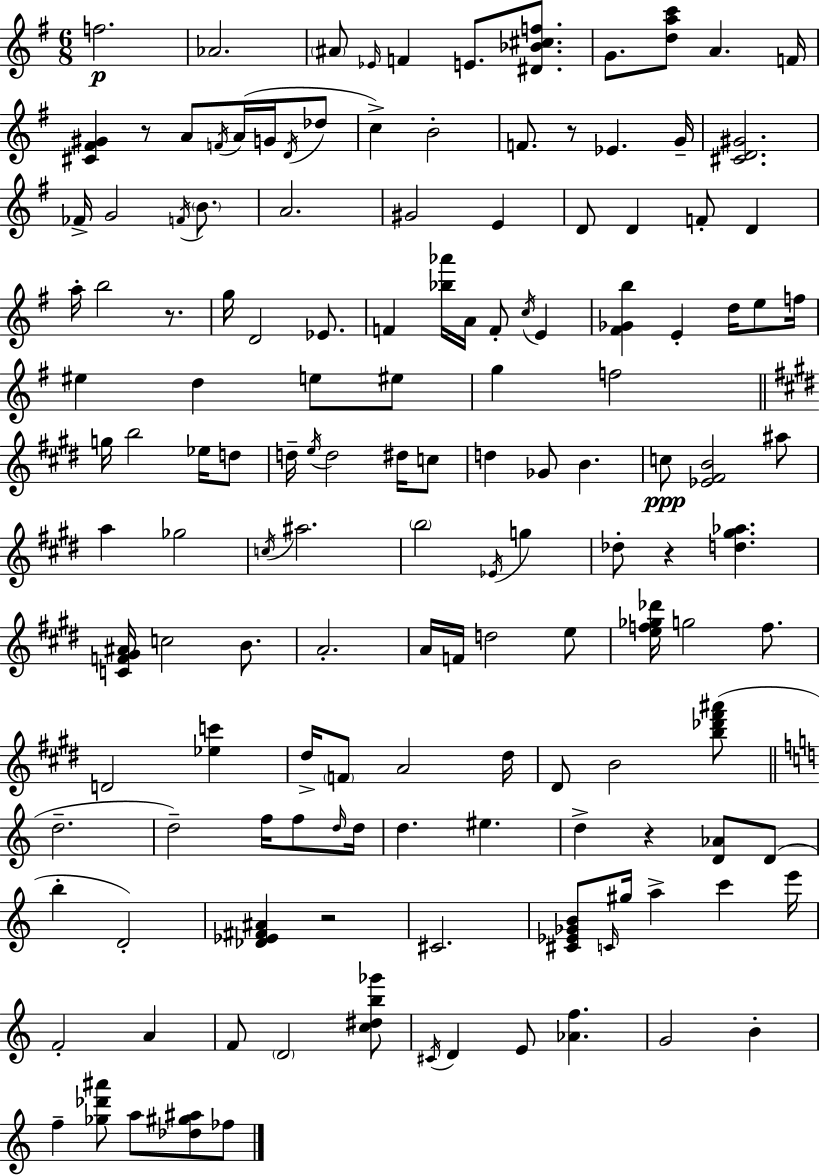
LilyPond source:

{
  \clef treble
  \numericTimeSignature
  \time 6/8
  \key g \major
  f''2.\p | aes'2. | \parenthesize ais'8 \grace { ees'16 } f'4 e'8. <dis' bes' cis'' f''>8. | g'8. <d'' a'' c'''>8 a'4. f'16 | \break <cis' fis' gis'>4 r8 a'8 \acciaccatura { f'16 }( a'16 g'16 \acciaccatura { d'16 } des''8 | c''4->) b'2-. | f'8. r8 ees'4. g'16-- | <cis' d' gis'>2. | \break fes'16-> g'2 \acciaccatura { f'16 } \parenthesize b'8. | a'2. | gis'2 e'4 | d'8 d'4 f'8-. d'4 | \break a''16-. b''2 r8. | g''16 d'2 ees'8. | f'4 <bes'' aes'''>16 a'16 f'8-. \acciaccatura { c''16 } e'4 | <fis' ges' b''>4 e'4-. d''16 e''8 f''16 | \break eis''4 d''4 e''8 eis''8 | g''4 f''2 | \bar "||" \break \key e \major g''16 b''2 ees''16 d''8 | d''16-- \acciaccatura { e''16 } d''2 dis''16 c''8 | d''4 ges'8 b'4. | c''8\ppp <ees' fis' b'>2 ais''8 | \break a''4 ges''2 | \acciaccatura { c''16 } ais''2. | \parenthesize b''2 \acciaccatura { ees'16 } g''4 | des''8-. r4 <d'' gis'' aes''>4. | \break <c' f' gis' ais'>16 c''2 b'8. | a'2.-. | a'16 f'16 d''2 e''8 | <e'' f'' ges'' des'''>16 g''2 f''8. | \break d'2 <ees'' c'''>4 | dis''16-> \parenthesize f'8 a'2 dis''16 | dis'8 b'2 <b'' des''' fis''' ais'''>8( | \bar "||" \break \key c \major d''2.-- | d''2--) f''16 f''8 \grace { d''16 } d''16 | d''4. eis''4. | d''4-> r4 <d' aes'>8 d'8( | \break b''4-. d'2-.) | <des' ees' fis' ais'>4 r2 | cis'2. | <cis' ees' ges' b'>8 \grace { c'16 } gis''16 a''4-> c'''4 e'''16 | \break f'2-. a'4 | f'8 \parenthesize d'2 <c'' dis'' b'' ges'''>8 | \acciaccatura { cis'16 } d'4 e'8 <aes' f''>4. | g'2 b'4-. | \break f''4-- <ges'' des''' ais'''>8 a''8 <des'' gis'' ais''>8 fes''8 | \bar "|."
}